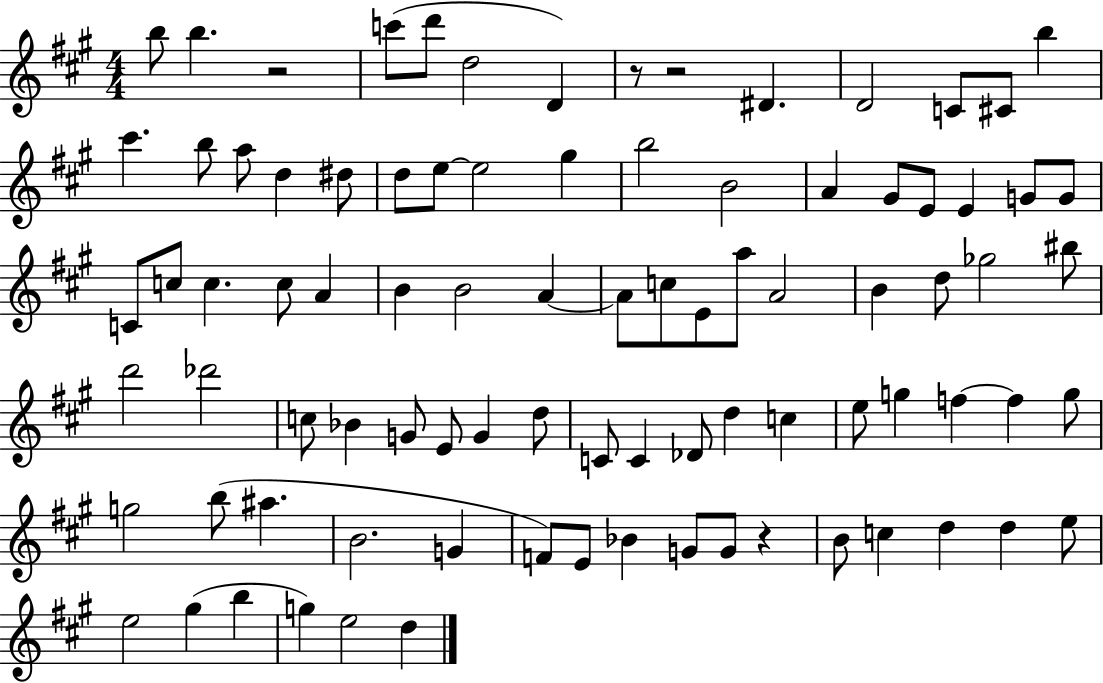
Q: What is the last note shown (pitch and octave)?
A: D5